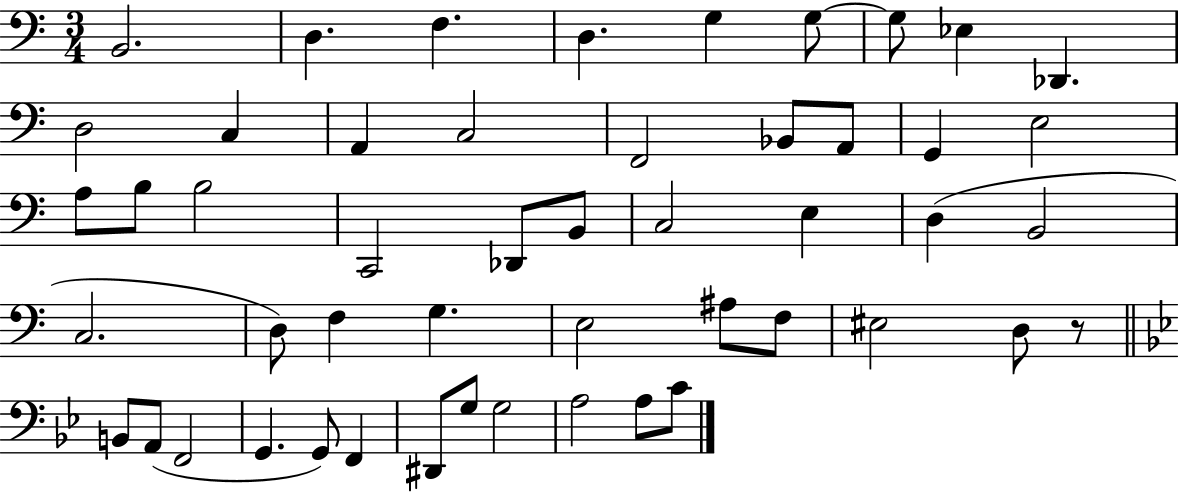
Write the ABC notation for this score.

X:1
T:
M:3/4
L:1/8
K:C clef=bass
B,,6 | D,3 F,3 | D,3 G,2 G,- | G, _E,2 _D,,3 |
D,4 C,2 | A,,2 C,4 | F,,4 _B,, A,, | G,,2 E,4 |
A, B, B,4 | C,,4 _D,, B,, | C,4 E,2 | (D,2 B,,4 |
C,6 | D,) F,2 G,3 | E,4 ^A, F, | ^E,4 D, z ||
K:Bb clef=bass
=B,, (A,, F,,4 | G,,3 G,,) F,,2 | ^D,, G, G,4 | A,4 A, C |]